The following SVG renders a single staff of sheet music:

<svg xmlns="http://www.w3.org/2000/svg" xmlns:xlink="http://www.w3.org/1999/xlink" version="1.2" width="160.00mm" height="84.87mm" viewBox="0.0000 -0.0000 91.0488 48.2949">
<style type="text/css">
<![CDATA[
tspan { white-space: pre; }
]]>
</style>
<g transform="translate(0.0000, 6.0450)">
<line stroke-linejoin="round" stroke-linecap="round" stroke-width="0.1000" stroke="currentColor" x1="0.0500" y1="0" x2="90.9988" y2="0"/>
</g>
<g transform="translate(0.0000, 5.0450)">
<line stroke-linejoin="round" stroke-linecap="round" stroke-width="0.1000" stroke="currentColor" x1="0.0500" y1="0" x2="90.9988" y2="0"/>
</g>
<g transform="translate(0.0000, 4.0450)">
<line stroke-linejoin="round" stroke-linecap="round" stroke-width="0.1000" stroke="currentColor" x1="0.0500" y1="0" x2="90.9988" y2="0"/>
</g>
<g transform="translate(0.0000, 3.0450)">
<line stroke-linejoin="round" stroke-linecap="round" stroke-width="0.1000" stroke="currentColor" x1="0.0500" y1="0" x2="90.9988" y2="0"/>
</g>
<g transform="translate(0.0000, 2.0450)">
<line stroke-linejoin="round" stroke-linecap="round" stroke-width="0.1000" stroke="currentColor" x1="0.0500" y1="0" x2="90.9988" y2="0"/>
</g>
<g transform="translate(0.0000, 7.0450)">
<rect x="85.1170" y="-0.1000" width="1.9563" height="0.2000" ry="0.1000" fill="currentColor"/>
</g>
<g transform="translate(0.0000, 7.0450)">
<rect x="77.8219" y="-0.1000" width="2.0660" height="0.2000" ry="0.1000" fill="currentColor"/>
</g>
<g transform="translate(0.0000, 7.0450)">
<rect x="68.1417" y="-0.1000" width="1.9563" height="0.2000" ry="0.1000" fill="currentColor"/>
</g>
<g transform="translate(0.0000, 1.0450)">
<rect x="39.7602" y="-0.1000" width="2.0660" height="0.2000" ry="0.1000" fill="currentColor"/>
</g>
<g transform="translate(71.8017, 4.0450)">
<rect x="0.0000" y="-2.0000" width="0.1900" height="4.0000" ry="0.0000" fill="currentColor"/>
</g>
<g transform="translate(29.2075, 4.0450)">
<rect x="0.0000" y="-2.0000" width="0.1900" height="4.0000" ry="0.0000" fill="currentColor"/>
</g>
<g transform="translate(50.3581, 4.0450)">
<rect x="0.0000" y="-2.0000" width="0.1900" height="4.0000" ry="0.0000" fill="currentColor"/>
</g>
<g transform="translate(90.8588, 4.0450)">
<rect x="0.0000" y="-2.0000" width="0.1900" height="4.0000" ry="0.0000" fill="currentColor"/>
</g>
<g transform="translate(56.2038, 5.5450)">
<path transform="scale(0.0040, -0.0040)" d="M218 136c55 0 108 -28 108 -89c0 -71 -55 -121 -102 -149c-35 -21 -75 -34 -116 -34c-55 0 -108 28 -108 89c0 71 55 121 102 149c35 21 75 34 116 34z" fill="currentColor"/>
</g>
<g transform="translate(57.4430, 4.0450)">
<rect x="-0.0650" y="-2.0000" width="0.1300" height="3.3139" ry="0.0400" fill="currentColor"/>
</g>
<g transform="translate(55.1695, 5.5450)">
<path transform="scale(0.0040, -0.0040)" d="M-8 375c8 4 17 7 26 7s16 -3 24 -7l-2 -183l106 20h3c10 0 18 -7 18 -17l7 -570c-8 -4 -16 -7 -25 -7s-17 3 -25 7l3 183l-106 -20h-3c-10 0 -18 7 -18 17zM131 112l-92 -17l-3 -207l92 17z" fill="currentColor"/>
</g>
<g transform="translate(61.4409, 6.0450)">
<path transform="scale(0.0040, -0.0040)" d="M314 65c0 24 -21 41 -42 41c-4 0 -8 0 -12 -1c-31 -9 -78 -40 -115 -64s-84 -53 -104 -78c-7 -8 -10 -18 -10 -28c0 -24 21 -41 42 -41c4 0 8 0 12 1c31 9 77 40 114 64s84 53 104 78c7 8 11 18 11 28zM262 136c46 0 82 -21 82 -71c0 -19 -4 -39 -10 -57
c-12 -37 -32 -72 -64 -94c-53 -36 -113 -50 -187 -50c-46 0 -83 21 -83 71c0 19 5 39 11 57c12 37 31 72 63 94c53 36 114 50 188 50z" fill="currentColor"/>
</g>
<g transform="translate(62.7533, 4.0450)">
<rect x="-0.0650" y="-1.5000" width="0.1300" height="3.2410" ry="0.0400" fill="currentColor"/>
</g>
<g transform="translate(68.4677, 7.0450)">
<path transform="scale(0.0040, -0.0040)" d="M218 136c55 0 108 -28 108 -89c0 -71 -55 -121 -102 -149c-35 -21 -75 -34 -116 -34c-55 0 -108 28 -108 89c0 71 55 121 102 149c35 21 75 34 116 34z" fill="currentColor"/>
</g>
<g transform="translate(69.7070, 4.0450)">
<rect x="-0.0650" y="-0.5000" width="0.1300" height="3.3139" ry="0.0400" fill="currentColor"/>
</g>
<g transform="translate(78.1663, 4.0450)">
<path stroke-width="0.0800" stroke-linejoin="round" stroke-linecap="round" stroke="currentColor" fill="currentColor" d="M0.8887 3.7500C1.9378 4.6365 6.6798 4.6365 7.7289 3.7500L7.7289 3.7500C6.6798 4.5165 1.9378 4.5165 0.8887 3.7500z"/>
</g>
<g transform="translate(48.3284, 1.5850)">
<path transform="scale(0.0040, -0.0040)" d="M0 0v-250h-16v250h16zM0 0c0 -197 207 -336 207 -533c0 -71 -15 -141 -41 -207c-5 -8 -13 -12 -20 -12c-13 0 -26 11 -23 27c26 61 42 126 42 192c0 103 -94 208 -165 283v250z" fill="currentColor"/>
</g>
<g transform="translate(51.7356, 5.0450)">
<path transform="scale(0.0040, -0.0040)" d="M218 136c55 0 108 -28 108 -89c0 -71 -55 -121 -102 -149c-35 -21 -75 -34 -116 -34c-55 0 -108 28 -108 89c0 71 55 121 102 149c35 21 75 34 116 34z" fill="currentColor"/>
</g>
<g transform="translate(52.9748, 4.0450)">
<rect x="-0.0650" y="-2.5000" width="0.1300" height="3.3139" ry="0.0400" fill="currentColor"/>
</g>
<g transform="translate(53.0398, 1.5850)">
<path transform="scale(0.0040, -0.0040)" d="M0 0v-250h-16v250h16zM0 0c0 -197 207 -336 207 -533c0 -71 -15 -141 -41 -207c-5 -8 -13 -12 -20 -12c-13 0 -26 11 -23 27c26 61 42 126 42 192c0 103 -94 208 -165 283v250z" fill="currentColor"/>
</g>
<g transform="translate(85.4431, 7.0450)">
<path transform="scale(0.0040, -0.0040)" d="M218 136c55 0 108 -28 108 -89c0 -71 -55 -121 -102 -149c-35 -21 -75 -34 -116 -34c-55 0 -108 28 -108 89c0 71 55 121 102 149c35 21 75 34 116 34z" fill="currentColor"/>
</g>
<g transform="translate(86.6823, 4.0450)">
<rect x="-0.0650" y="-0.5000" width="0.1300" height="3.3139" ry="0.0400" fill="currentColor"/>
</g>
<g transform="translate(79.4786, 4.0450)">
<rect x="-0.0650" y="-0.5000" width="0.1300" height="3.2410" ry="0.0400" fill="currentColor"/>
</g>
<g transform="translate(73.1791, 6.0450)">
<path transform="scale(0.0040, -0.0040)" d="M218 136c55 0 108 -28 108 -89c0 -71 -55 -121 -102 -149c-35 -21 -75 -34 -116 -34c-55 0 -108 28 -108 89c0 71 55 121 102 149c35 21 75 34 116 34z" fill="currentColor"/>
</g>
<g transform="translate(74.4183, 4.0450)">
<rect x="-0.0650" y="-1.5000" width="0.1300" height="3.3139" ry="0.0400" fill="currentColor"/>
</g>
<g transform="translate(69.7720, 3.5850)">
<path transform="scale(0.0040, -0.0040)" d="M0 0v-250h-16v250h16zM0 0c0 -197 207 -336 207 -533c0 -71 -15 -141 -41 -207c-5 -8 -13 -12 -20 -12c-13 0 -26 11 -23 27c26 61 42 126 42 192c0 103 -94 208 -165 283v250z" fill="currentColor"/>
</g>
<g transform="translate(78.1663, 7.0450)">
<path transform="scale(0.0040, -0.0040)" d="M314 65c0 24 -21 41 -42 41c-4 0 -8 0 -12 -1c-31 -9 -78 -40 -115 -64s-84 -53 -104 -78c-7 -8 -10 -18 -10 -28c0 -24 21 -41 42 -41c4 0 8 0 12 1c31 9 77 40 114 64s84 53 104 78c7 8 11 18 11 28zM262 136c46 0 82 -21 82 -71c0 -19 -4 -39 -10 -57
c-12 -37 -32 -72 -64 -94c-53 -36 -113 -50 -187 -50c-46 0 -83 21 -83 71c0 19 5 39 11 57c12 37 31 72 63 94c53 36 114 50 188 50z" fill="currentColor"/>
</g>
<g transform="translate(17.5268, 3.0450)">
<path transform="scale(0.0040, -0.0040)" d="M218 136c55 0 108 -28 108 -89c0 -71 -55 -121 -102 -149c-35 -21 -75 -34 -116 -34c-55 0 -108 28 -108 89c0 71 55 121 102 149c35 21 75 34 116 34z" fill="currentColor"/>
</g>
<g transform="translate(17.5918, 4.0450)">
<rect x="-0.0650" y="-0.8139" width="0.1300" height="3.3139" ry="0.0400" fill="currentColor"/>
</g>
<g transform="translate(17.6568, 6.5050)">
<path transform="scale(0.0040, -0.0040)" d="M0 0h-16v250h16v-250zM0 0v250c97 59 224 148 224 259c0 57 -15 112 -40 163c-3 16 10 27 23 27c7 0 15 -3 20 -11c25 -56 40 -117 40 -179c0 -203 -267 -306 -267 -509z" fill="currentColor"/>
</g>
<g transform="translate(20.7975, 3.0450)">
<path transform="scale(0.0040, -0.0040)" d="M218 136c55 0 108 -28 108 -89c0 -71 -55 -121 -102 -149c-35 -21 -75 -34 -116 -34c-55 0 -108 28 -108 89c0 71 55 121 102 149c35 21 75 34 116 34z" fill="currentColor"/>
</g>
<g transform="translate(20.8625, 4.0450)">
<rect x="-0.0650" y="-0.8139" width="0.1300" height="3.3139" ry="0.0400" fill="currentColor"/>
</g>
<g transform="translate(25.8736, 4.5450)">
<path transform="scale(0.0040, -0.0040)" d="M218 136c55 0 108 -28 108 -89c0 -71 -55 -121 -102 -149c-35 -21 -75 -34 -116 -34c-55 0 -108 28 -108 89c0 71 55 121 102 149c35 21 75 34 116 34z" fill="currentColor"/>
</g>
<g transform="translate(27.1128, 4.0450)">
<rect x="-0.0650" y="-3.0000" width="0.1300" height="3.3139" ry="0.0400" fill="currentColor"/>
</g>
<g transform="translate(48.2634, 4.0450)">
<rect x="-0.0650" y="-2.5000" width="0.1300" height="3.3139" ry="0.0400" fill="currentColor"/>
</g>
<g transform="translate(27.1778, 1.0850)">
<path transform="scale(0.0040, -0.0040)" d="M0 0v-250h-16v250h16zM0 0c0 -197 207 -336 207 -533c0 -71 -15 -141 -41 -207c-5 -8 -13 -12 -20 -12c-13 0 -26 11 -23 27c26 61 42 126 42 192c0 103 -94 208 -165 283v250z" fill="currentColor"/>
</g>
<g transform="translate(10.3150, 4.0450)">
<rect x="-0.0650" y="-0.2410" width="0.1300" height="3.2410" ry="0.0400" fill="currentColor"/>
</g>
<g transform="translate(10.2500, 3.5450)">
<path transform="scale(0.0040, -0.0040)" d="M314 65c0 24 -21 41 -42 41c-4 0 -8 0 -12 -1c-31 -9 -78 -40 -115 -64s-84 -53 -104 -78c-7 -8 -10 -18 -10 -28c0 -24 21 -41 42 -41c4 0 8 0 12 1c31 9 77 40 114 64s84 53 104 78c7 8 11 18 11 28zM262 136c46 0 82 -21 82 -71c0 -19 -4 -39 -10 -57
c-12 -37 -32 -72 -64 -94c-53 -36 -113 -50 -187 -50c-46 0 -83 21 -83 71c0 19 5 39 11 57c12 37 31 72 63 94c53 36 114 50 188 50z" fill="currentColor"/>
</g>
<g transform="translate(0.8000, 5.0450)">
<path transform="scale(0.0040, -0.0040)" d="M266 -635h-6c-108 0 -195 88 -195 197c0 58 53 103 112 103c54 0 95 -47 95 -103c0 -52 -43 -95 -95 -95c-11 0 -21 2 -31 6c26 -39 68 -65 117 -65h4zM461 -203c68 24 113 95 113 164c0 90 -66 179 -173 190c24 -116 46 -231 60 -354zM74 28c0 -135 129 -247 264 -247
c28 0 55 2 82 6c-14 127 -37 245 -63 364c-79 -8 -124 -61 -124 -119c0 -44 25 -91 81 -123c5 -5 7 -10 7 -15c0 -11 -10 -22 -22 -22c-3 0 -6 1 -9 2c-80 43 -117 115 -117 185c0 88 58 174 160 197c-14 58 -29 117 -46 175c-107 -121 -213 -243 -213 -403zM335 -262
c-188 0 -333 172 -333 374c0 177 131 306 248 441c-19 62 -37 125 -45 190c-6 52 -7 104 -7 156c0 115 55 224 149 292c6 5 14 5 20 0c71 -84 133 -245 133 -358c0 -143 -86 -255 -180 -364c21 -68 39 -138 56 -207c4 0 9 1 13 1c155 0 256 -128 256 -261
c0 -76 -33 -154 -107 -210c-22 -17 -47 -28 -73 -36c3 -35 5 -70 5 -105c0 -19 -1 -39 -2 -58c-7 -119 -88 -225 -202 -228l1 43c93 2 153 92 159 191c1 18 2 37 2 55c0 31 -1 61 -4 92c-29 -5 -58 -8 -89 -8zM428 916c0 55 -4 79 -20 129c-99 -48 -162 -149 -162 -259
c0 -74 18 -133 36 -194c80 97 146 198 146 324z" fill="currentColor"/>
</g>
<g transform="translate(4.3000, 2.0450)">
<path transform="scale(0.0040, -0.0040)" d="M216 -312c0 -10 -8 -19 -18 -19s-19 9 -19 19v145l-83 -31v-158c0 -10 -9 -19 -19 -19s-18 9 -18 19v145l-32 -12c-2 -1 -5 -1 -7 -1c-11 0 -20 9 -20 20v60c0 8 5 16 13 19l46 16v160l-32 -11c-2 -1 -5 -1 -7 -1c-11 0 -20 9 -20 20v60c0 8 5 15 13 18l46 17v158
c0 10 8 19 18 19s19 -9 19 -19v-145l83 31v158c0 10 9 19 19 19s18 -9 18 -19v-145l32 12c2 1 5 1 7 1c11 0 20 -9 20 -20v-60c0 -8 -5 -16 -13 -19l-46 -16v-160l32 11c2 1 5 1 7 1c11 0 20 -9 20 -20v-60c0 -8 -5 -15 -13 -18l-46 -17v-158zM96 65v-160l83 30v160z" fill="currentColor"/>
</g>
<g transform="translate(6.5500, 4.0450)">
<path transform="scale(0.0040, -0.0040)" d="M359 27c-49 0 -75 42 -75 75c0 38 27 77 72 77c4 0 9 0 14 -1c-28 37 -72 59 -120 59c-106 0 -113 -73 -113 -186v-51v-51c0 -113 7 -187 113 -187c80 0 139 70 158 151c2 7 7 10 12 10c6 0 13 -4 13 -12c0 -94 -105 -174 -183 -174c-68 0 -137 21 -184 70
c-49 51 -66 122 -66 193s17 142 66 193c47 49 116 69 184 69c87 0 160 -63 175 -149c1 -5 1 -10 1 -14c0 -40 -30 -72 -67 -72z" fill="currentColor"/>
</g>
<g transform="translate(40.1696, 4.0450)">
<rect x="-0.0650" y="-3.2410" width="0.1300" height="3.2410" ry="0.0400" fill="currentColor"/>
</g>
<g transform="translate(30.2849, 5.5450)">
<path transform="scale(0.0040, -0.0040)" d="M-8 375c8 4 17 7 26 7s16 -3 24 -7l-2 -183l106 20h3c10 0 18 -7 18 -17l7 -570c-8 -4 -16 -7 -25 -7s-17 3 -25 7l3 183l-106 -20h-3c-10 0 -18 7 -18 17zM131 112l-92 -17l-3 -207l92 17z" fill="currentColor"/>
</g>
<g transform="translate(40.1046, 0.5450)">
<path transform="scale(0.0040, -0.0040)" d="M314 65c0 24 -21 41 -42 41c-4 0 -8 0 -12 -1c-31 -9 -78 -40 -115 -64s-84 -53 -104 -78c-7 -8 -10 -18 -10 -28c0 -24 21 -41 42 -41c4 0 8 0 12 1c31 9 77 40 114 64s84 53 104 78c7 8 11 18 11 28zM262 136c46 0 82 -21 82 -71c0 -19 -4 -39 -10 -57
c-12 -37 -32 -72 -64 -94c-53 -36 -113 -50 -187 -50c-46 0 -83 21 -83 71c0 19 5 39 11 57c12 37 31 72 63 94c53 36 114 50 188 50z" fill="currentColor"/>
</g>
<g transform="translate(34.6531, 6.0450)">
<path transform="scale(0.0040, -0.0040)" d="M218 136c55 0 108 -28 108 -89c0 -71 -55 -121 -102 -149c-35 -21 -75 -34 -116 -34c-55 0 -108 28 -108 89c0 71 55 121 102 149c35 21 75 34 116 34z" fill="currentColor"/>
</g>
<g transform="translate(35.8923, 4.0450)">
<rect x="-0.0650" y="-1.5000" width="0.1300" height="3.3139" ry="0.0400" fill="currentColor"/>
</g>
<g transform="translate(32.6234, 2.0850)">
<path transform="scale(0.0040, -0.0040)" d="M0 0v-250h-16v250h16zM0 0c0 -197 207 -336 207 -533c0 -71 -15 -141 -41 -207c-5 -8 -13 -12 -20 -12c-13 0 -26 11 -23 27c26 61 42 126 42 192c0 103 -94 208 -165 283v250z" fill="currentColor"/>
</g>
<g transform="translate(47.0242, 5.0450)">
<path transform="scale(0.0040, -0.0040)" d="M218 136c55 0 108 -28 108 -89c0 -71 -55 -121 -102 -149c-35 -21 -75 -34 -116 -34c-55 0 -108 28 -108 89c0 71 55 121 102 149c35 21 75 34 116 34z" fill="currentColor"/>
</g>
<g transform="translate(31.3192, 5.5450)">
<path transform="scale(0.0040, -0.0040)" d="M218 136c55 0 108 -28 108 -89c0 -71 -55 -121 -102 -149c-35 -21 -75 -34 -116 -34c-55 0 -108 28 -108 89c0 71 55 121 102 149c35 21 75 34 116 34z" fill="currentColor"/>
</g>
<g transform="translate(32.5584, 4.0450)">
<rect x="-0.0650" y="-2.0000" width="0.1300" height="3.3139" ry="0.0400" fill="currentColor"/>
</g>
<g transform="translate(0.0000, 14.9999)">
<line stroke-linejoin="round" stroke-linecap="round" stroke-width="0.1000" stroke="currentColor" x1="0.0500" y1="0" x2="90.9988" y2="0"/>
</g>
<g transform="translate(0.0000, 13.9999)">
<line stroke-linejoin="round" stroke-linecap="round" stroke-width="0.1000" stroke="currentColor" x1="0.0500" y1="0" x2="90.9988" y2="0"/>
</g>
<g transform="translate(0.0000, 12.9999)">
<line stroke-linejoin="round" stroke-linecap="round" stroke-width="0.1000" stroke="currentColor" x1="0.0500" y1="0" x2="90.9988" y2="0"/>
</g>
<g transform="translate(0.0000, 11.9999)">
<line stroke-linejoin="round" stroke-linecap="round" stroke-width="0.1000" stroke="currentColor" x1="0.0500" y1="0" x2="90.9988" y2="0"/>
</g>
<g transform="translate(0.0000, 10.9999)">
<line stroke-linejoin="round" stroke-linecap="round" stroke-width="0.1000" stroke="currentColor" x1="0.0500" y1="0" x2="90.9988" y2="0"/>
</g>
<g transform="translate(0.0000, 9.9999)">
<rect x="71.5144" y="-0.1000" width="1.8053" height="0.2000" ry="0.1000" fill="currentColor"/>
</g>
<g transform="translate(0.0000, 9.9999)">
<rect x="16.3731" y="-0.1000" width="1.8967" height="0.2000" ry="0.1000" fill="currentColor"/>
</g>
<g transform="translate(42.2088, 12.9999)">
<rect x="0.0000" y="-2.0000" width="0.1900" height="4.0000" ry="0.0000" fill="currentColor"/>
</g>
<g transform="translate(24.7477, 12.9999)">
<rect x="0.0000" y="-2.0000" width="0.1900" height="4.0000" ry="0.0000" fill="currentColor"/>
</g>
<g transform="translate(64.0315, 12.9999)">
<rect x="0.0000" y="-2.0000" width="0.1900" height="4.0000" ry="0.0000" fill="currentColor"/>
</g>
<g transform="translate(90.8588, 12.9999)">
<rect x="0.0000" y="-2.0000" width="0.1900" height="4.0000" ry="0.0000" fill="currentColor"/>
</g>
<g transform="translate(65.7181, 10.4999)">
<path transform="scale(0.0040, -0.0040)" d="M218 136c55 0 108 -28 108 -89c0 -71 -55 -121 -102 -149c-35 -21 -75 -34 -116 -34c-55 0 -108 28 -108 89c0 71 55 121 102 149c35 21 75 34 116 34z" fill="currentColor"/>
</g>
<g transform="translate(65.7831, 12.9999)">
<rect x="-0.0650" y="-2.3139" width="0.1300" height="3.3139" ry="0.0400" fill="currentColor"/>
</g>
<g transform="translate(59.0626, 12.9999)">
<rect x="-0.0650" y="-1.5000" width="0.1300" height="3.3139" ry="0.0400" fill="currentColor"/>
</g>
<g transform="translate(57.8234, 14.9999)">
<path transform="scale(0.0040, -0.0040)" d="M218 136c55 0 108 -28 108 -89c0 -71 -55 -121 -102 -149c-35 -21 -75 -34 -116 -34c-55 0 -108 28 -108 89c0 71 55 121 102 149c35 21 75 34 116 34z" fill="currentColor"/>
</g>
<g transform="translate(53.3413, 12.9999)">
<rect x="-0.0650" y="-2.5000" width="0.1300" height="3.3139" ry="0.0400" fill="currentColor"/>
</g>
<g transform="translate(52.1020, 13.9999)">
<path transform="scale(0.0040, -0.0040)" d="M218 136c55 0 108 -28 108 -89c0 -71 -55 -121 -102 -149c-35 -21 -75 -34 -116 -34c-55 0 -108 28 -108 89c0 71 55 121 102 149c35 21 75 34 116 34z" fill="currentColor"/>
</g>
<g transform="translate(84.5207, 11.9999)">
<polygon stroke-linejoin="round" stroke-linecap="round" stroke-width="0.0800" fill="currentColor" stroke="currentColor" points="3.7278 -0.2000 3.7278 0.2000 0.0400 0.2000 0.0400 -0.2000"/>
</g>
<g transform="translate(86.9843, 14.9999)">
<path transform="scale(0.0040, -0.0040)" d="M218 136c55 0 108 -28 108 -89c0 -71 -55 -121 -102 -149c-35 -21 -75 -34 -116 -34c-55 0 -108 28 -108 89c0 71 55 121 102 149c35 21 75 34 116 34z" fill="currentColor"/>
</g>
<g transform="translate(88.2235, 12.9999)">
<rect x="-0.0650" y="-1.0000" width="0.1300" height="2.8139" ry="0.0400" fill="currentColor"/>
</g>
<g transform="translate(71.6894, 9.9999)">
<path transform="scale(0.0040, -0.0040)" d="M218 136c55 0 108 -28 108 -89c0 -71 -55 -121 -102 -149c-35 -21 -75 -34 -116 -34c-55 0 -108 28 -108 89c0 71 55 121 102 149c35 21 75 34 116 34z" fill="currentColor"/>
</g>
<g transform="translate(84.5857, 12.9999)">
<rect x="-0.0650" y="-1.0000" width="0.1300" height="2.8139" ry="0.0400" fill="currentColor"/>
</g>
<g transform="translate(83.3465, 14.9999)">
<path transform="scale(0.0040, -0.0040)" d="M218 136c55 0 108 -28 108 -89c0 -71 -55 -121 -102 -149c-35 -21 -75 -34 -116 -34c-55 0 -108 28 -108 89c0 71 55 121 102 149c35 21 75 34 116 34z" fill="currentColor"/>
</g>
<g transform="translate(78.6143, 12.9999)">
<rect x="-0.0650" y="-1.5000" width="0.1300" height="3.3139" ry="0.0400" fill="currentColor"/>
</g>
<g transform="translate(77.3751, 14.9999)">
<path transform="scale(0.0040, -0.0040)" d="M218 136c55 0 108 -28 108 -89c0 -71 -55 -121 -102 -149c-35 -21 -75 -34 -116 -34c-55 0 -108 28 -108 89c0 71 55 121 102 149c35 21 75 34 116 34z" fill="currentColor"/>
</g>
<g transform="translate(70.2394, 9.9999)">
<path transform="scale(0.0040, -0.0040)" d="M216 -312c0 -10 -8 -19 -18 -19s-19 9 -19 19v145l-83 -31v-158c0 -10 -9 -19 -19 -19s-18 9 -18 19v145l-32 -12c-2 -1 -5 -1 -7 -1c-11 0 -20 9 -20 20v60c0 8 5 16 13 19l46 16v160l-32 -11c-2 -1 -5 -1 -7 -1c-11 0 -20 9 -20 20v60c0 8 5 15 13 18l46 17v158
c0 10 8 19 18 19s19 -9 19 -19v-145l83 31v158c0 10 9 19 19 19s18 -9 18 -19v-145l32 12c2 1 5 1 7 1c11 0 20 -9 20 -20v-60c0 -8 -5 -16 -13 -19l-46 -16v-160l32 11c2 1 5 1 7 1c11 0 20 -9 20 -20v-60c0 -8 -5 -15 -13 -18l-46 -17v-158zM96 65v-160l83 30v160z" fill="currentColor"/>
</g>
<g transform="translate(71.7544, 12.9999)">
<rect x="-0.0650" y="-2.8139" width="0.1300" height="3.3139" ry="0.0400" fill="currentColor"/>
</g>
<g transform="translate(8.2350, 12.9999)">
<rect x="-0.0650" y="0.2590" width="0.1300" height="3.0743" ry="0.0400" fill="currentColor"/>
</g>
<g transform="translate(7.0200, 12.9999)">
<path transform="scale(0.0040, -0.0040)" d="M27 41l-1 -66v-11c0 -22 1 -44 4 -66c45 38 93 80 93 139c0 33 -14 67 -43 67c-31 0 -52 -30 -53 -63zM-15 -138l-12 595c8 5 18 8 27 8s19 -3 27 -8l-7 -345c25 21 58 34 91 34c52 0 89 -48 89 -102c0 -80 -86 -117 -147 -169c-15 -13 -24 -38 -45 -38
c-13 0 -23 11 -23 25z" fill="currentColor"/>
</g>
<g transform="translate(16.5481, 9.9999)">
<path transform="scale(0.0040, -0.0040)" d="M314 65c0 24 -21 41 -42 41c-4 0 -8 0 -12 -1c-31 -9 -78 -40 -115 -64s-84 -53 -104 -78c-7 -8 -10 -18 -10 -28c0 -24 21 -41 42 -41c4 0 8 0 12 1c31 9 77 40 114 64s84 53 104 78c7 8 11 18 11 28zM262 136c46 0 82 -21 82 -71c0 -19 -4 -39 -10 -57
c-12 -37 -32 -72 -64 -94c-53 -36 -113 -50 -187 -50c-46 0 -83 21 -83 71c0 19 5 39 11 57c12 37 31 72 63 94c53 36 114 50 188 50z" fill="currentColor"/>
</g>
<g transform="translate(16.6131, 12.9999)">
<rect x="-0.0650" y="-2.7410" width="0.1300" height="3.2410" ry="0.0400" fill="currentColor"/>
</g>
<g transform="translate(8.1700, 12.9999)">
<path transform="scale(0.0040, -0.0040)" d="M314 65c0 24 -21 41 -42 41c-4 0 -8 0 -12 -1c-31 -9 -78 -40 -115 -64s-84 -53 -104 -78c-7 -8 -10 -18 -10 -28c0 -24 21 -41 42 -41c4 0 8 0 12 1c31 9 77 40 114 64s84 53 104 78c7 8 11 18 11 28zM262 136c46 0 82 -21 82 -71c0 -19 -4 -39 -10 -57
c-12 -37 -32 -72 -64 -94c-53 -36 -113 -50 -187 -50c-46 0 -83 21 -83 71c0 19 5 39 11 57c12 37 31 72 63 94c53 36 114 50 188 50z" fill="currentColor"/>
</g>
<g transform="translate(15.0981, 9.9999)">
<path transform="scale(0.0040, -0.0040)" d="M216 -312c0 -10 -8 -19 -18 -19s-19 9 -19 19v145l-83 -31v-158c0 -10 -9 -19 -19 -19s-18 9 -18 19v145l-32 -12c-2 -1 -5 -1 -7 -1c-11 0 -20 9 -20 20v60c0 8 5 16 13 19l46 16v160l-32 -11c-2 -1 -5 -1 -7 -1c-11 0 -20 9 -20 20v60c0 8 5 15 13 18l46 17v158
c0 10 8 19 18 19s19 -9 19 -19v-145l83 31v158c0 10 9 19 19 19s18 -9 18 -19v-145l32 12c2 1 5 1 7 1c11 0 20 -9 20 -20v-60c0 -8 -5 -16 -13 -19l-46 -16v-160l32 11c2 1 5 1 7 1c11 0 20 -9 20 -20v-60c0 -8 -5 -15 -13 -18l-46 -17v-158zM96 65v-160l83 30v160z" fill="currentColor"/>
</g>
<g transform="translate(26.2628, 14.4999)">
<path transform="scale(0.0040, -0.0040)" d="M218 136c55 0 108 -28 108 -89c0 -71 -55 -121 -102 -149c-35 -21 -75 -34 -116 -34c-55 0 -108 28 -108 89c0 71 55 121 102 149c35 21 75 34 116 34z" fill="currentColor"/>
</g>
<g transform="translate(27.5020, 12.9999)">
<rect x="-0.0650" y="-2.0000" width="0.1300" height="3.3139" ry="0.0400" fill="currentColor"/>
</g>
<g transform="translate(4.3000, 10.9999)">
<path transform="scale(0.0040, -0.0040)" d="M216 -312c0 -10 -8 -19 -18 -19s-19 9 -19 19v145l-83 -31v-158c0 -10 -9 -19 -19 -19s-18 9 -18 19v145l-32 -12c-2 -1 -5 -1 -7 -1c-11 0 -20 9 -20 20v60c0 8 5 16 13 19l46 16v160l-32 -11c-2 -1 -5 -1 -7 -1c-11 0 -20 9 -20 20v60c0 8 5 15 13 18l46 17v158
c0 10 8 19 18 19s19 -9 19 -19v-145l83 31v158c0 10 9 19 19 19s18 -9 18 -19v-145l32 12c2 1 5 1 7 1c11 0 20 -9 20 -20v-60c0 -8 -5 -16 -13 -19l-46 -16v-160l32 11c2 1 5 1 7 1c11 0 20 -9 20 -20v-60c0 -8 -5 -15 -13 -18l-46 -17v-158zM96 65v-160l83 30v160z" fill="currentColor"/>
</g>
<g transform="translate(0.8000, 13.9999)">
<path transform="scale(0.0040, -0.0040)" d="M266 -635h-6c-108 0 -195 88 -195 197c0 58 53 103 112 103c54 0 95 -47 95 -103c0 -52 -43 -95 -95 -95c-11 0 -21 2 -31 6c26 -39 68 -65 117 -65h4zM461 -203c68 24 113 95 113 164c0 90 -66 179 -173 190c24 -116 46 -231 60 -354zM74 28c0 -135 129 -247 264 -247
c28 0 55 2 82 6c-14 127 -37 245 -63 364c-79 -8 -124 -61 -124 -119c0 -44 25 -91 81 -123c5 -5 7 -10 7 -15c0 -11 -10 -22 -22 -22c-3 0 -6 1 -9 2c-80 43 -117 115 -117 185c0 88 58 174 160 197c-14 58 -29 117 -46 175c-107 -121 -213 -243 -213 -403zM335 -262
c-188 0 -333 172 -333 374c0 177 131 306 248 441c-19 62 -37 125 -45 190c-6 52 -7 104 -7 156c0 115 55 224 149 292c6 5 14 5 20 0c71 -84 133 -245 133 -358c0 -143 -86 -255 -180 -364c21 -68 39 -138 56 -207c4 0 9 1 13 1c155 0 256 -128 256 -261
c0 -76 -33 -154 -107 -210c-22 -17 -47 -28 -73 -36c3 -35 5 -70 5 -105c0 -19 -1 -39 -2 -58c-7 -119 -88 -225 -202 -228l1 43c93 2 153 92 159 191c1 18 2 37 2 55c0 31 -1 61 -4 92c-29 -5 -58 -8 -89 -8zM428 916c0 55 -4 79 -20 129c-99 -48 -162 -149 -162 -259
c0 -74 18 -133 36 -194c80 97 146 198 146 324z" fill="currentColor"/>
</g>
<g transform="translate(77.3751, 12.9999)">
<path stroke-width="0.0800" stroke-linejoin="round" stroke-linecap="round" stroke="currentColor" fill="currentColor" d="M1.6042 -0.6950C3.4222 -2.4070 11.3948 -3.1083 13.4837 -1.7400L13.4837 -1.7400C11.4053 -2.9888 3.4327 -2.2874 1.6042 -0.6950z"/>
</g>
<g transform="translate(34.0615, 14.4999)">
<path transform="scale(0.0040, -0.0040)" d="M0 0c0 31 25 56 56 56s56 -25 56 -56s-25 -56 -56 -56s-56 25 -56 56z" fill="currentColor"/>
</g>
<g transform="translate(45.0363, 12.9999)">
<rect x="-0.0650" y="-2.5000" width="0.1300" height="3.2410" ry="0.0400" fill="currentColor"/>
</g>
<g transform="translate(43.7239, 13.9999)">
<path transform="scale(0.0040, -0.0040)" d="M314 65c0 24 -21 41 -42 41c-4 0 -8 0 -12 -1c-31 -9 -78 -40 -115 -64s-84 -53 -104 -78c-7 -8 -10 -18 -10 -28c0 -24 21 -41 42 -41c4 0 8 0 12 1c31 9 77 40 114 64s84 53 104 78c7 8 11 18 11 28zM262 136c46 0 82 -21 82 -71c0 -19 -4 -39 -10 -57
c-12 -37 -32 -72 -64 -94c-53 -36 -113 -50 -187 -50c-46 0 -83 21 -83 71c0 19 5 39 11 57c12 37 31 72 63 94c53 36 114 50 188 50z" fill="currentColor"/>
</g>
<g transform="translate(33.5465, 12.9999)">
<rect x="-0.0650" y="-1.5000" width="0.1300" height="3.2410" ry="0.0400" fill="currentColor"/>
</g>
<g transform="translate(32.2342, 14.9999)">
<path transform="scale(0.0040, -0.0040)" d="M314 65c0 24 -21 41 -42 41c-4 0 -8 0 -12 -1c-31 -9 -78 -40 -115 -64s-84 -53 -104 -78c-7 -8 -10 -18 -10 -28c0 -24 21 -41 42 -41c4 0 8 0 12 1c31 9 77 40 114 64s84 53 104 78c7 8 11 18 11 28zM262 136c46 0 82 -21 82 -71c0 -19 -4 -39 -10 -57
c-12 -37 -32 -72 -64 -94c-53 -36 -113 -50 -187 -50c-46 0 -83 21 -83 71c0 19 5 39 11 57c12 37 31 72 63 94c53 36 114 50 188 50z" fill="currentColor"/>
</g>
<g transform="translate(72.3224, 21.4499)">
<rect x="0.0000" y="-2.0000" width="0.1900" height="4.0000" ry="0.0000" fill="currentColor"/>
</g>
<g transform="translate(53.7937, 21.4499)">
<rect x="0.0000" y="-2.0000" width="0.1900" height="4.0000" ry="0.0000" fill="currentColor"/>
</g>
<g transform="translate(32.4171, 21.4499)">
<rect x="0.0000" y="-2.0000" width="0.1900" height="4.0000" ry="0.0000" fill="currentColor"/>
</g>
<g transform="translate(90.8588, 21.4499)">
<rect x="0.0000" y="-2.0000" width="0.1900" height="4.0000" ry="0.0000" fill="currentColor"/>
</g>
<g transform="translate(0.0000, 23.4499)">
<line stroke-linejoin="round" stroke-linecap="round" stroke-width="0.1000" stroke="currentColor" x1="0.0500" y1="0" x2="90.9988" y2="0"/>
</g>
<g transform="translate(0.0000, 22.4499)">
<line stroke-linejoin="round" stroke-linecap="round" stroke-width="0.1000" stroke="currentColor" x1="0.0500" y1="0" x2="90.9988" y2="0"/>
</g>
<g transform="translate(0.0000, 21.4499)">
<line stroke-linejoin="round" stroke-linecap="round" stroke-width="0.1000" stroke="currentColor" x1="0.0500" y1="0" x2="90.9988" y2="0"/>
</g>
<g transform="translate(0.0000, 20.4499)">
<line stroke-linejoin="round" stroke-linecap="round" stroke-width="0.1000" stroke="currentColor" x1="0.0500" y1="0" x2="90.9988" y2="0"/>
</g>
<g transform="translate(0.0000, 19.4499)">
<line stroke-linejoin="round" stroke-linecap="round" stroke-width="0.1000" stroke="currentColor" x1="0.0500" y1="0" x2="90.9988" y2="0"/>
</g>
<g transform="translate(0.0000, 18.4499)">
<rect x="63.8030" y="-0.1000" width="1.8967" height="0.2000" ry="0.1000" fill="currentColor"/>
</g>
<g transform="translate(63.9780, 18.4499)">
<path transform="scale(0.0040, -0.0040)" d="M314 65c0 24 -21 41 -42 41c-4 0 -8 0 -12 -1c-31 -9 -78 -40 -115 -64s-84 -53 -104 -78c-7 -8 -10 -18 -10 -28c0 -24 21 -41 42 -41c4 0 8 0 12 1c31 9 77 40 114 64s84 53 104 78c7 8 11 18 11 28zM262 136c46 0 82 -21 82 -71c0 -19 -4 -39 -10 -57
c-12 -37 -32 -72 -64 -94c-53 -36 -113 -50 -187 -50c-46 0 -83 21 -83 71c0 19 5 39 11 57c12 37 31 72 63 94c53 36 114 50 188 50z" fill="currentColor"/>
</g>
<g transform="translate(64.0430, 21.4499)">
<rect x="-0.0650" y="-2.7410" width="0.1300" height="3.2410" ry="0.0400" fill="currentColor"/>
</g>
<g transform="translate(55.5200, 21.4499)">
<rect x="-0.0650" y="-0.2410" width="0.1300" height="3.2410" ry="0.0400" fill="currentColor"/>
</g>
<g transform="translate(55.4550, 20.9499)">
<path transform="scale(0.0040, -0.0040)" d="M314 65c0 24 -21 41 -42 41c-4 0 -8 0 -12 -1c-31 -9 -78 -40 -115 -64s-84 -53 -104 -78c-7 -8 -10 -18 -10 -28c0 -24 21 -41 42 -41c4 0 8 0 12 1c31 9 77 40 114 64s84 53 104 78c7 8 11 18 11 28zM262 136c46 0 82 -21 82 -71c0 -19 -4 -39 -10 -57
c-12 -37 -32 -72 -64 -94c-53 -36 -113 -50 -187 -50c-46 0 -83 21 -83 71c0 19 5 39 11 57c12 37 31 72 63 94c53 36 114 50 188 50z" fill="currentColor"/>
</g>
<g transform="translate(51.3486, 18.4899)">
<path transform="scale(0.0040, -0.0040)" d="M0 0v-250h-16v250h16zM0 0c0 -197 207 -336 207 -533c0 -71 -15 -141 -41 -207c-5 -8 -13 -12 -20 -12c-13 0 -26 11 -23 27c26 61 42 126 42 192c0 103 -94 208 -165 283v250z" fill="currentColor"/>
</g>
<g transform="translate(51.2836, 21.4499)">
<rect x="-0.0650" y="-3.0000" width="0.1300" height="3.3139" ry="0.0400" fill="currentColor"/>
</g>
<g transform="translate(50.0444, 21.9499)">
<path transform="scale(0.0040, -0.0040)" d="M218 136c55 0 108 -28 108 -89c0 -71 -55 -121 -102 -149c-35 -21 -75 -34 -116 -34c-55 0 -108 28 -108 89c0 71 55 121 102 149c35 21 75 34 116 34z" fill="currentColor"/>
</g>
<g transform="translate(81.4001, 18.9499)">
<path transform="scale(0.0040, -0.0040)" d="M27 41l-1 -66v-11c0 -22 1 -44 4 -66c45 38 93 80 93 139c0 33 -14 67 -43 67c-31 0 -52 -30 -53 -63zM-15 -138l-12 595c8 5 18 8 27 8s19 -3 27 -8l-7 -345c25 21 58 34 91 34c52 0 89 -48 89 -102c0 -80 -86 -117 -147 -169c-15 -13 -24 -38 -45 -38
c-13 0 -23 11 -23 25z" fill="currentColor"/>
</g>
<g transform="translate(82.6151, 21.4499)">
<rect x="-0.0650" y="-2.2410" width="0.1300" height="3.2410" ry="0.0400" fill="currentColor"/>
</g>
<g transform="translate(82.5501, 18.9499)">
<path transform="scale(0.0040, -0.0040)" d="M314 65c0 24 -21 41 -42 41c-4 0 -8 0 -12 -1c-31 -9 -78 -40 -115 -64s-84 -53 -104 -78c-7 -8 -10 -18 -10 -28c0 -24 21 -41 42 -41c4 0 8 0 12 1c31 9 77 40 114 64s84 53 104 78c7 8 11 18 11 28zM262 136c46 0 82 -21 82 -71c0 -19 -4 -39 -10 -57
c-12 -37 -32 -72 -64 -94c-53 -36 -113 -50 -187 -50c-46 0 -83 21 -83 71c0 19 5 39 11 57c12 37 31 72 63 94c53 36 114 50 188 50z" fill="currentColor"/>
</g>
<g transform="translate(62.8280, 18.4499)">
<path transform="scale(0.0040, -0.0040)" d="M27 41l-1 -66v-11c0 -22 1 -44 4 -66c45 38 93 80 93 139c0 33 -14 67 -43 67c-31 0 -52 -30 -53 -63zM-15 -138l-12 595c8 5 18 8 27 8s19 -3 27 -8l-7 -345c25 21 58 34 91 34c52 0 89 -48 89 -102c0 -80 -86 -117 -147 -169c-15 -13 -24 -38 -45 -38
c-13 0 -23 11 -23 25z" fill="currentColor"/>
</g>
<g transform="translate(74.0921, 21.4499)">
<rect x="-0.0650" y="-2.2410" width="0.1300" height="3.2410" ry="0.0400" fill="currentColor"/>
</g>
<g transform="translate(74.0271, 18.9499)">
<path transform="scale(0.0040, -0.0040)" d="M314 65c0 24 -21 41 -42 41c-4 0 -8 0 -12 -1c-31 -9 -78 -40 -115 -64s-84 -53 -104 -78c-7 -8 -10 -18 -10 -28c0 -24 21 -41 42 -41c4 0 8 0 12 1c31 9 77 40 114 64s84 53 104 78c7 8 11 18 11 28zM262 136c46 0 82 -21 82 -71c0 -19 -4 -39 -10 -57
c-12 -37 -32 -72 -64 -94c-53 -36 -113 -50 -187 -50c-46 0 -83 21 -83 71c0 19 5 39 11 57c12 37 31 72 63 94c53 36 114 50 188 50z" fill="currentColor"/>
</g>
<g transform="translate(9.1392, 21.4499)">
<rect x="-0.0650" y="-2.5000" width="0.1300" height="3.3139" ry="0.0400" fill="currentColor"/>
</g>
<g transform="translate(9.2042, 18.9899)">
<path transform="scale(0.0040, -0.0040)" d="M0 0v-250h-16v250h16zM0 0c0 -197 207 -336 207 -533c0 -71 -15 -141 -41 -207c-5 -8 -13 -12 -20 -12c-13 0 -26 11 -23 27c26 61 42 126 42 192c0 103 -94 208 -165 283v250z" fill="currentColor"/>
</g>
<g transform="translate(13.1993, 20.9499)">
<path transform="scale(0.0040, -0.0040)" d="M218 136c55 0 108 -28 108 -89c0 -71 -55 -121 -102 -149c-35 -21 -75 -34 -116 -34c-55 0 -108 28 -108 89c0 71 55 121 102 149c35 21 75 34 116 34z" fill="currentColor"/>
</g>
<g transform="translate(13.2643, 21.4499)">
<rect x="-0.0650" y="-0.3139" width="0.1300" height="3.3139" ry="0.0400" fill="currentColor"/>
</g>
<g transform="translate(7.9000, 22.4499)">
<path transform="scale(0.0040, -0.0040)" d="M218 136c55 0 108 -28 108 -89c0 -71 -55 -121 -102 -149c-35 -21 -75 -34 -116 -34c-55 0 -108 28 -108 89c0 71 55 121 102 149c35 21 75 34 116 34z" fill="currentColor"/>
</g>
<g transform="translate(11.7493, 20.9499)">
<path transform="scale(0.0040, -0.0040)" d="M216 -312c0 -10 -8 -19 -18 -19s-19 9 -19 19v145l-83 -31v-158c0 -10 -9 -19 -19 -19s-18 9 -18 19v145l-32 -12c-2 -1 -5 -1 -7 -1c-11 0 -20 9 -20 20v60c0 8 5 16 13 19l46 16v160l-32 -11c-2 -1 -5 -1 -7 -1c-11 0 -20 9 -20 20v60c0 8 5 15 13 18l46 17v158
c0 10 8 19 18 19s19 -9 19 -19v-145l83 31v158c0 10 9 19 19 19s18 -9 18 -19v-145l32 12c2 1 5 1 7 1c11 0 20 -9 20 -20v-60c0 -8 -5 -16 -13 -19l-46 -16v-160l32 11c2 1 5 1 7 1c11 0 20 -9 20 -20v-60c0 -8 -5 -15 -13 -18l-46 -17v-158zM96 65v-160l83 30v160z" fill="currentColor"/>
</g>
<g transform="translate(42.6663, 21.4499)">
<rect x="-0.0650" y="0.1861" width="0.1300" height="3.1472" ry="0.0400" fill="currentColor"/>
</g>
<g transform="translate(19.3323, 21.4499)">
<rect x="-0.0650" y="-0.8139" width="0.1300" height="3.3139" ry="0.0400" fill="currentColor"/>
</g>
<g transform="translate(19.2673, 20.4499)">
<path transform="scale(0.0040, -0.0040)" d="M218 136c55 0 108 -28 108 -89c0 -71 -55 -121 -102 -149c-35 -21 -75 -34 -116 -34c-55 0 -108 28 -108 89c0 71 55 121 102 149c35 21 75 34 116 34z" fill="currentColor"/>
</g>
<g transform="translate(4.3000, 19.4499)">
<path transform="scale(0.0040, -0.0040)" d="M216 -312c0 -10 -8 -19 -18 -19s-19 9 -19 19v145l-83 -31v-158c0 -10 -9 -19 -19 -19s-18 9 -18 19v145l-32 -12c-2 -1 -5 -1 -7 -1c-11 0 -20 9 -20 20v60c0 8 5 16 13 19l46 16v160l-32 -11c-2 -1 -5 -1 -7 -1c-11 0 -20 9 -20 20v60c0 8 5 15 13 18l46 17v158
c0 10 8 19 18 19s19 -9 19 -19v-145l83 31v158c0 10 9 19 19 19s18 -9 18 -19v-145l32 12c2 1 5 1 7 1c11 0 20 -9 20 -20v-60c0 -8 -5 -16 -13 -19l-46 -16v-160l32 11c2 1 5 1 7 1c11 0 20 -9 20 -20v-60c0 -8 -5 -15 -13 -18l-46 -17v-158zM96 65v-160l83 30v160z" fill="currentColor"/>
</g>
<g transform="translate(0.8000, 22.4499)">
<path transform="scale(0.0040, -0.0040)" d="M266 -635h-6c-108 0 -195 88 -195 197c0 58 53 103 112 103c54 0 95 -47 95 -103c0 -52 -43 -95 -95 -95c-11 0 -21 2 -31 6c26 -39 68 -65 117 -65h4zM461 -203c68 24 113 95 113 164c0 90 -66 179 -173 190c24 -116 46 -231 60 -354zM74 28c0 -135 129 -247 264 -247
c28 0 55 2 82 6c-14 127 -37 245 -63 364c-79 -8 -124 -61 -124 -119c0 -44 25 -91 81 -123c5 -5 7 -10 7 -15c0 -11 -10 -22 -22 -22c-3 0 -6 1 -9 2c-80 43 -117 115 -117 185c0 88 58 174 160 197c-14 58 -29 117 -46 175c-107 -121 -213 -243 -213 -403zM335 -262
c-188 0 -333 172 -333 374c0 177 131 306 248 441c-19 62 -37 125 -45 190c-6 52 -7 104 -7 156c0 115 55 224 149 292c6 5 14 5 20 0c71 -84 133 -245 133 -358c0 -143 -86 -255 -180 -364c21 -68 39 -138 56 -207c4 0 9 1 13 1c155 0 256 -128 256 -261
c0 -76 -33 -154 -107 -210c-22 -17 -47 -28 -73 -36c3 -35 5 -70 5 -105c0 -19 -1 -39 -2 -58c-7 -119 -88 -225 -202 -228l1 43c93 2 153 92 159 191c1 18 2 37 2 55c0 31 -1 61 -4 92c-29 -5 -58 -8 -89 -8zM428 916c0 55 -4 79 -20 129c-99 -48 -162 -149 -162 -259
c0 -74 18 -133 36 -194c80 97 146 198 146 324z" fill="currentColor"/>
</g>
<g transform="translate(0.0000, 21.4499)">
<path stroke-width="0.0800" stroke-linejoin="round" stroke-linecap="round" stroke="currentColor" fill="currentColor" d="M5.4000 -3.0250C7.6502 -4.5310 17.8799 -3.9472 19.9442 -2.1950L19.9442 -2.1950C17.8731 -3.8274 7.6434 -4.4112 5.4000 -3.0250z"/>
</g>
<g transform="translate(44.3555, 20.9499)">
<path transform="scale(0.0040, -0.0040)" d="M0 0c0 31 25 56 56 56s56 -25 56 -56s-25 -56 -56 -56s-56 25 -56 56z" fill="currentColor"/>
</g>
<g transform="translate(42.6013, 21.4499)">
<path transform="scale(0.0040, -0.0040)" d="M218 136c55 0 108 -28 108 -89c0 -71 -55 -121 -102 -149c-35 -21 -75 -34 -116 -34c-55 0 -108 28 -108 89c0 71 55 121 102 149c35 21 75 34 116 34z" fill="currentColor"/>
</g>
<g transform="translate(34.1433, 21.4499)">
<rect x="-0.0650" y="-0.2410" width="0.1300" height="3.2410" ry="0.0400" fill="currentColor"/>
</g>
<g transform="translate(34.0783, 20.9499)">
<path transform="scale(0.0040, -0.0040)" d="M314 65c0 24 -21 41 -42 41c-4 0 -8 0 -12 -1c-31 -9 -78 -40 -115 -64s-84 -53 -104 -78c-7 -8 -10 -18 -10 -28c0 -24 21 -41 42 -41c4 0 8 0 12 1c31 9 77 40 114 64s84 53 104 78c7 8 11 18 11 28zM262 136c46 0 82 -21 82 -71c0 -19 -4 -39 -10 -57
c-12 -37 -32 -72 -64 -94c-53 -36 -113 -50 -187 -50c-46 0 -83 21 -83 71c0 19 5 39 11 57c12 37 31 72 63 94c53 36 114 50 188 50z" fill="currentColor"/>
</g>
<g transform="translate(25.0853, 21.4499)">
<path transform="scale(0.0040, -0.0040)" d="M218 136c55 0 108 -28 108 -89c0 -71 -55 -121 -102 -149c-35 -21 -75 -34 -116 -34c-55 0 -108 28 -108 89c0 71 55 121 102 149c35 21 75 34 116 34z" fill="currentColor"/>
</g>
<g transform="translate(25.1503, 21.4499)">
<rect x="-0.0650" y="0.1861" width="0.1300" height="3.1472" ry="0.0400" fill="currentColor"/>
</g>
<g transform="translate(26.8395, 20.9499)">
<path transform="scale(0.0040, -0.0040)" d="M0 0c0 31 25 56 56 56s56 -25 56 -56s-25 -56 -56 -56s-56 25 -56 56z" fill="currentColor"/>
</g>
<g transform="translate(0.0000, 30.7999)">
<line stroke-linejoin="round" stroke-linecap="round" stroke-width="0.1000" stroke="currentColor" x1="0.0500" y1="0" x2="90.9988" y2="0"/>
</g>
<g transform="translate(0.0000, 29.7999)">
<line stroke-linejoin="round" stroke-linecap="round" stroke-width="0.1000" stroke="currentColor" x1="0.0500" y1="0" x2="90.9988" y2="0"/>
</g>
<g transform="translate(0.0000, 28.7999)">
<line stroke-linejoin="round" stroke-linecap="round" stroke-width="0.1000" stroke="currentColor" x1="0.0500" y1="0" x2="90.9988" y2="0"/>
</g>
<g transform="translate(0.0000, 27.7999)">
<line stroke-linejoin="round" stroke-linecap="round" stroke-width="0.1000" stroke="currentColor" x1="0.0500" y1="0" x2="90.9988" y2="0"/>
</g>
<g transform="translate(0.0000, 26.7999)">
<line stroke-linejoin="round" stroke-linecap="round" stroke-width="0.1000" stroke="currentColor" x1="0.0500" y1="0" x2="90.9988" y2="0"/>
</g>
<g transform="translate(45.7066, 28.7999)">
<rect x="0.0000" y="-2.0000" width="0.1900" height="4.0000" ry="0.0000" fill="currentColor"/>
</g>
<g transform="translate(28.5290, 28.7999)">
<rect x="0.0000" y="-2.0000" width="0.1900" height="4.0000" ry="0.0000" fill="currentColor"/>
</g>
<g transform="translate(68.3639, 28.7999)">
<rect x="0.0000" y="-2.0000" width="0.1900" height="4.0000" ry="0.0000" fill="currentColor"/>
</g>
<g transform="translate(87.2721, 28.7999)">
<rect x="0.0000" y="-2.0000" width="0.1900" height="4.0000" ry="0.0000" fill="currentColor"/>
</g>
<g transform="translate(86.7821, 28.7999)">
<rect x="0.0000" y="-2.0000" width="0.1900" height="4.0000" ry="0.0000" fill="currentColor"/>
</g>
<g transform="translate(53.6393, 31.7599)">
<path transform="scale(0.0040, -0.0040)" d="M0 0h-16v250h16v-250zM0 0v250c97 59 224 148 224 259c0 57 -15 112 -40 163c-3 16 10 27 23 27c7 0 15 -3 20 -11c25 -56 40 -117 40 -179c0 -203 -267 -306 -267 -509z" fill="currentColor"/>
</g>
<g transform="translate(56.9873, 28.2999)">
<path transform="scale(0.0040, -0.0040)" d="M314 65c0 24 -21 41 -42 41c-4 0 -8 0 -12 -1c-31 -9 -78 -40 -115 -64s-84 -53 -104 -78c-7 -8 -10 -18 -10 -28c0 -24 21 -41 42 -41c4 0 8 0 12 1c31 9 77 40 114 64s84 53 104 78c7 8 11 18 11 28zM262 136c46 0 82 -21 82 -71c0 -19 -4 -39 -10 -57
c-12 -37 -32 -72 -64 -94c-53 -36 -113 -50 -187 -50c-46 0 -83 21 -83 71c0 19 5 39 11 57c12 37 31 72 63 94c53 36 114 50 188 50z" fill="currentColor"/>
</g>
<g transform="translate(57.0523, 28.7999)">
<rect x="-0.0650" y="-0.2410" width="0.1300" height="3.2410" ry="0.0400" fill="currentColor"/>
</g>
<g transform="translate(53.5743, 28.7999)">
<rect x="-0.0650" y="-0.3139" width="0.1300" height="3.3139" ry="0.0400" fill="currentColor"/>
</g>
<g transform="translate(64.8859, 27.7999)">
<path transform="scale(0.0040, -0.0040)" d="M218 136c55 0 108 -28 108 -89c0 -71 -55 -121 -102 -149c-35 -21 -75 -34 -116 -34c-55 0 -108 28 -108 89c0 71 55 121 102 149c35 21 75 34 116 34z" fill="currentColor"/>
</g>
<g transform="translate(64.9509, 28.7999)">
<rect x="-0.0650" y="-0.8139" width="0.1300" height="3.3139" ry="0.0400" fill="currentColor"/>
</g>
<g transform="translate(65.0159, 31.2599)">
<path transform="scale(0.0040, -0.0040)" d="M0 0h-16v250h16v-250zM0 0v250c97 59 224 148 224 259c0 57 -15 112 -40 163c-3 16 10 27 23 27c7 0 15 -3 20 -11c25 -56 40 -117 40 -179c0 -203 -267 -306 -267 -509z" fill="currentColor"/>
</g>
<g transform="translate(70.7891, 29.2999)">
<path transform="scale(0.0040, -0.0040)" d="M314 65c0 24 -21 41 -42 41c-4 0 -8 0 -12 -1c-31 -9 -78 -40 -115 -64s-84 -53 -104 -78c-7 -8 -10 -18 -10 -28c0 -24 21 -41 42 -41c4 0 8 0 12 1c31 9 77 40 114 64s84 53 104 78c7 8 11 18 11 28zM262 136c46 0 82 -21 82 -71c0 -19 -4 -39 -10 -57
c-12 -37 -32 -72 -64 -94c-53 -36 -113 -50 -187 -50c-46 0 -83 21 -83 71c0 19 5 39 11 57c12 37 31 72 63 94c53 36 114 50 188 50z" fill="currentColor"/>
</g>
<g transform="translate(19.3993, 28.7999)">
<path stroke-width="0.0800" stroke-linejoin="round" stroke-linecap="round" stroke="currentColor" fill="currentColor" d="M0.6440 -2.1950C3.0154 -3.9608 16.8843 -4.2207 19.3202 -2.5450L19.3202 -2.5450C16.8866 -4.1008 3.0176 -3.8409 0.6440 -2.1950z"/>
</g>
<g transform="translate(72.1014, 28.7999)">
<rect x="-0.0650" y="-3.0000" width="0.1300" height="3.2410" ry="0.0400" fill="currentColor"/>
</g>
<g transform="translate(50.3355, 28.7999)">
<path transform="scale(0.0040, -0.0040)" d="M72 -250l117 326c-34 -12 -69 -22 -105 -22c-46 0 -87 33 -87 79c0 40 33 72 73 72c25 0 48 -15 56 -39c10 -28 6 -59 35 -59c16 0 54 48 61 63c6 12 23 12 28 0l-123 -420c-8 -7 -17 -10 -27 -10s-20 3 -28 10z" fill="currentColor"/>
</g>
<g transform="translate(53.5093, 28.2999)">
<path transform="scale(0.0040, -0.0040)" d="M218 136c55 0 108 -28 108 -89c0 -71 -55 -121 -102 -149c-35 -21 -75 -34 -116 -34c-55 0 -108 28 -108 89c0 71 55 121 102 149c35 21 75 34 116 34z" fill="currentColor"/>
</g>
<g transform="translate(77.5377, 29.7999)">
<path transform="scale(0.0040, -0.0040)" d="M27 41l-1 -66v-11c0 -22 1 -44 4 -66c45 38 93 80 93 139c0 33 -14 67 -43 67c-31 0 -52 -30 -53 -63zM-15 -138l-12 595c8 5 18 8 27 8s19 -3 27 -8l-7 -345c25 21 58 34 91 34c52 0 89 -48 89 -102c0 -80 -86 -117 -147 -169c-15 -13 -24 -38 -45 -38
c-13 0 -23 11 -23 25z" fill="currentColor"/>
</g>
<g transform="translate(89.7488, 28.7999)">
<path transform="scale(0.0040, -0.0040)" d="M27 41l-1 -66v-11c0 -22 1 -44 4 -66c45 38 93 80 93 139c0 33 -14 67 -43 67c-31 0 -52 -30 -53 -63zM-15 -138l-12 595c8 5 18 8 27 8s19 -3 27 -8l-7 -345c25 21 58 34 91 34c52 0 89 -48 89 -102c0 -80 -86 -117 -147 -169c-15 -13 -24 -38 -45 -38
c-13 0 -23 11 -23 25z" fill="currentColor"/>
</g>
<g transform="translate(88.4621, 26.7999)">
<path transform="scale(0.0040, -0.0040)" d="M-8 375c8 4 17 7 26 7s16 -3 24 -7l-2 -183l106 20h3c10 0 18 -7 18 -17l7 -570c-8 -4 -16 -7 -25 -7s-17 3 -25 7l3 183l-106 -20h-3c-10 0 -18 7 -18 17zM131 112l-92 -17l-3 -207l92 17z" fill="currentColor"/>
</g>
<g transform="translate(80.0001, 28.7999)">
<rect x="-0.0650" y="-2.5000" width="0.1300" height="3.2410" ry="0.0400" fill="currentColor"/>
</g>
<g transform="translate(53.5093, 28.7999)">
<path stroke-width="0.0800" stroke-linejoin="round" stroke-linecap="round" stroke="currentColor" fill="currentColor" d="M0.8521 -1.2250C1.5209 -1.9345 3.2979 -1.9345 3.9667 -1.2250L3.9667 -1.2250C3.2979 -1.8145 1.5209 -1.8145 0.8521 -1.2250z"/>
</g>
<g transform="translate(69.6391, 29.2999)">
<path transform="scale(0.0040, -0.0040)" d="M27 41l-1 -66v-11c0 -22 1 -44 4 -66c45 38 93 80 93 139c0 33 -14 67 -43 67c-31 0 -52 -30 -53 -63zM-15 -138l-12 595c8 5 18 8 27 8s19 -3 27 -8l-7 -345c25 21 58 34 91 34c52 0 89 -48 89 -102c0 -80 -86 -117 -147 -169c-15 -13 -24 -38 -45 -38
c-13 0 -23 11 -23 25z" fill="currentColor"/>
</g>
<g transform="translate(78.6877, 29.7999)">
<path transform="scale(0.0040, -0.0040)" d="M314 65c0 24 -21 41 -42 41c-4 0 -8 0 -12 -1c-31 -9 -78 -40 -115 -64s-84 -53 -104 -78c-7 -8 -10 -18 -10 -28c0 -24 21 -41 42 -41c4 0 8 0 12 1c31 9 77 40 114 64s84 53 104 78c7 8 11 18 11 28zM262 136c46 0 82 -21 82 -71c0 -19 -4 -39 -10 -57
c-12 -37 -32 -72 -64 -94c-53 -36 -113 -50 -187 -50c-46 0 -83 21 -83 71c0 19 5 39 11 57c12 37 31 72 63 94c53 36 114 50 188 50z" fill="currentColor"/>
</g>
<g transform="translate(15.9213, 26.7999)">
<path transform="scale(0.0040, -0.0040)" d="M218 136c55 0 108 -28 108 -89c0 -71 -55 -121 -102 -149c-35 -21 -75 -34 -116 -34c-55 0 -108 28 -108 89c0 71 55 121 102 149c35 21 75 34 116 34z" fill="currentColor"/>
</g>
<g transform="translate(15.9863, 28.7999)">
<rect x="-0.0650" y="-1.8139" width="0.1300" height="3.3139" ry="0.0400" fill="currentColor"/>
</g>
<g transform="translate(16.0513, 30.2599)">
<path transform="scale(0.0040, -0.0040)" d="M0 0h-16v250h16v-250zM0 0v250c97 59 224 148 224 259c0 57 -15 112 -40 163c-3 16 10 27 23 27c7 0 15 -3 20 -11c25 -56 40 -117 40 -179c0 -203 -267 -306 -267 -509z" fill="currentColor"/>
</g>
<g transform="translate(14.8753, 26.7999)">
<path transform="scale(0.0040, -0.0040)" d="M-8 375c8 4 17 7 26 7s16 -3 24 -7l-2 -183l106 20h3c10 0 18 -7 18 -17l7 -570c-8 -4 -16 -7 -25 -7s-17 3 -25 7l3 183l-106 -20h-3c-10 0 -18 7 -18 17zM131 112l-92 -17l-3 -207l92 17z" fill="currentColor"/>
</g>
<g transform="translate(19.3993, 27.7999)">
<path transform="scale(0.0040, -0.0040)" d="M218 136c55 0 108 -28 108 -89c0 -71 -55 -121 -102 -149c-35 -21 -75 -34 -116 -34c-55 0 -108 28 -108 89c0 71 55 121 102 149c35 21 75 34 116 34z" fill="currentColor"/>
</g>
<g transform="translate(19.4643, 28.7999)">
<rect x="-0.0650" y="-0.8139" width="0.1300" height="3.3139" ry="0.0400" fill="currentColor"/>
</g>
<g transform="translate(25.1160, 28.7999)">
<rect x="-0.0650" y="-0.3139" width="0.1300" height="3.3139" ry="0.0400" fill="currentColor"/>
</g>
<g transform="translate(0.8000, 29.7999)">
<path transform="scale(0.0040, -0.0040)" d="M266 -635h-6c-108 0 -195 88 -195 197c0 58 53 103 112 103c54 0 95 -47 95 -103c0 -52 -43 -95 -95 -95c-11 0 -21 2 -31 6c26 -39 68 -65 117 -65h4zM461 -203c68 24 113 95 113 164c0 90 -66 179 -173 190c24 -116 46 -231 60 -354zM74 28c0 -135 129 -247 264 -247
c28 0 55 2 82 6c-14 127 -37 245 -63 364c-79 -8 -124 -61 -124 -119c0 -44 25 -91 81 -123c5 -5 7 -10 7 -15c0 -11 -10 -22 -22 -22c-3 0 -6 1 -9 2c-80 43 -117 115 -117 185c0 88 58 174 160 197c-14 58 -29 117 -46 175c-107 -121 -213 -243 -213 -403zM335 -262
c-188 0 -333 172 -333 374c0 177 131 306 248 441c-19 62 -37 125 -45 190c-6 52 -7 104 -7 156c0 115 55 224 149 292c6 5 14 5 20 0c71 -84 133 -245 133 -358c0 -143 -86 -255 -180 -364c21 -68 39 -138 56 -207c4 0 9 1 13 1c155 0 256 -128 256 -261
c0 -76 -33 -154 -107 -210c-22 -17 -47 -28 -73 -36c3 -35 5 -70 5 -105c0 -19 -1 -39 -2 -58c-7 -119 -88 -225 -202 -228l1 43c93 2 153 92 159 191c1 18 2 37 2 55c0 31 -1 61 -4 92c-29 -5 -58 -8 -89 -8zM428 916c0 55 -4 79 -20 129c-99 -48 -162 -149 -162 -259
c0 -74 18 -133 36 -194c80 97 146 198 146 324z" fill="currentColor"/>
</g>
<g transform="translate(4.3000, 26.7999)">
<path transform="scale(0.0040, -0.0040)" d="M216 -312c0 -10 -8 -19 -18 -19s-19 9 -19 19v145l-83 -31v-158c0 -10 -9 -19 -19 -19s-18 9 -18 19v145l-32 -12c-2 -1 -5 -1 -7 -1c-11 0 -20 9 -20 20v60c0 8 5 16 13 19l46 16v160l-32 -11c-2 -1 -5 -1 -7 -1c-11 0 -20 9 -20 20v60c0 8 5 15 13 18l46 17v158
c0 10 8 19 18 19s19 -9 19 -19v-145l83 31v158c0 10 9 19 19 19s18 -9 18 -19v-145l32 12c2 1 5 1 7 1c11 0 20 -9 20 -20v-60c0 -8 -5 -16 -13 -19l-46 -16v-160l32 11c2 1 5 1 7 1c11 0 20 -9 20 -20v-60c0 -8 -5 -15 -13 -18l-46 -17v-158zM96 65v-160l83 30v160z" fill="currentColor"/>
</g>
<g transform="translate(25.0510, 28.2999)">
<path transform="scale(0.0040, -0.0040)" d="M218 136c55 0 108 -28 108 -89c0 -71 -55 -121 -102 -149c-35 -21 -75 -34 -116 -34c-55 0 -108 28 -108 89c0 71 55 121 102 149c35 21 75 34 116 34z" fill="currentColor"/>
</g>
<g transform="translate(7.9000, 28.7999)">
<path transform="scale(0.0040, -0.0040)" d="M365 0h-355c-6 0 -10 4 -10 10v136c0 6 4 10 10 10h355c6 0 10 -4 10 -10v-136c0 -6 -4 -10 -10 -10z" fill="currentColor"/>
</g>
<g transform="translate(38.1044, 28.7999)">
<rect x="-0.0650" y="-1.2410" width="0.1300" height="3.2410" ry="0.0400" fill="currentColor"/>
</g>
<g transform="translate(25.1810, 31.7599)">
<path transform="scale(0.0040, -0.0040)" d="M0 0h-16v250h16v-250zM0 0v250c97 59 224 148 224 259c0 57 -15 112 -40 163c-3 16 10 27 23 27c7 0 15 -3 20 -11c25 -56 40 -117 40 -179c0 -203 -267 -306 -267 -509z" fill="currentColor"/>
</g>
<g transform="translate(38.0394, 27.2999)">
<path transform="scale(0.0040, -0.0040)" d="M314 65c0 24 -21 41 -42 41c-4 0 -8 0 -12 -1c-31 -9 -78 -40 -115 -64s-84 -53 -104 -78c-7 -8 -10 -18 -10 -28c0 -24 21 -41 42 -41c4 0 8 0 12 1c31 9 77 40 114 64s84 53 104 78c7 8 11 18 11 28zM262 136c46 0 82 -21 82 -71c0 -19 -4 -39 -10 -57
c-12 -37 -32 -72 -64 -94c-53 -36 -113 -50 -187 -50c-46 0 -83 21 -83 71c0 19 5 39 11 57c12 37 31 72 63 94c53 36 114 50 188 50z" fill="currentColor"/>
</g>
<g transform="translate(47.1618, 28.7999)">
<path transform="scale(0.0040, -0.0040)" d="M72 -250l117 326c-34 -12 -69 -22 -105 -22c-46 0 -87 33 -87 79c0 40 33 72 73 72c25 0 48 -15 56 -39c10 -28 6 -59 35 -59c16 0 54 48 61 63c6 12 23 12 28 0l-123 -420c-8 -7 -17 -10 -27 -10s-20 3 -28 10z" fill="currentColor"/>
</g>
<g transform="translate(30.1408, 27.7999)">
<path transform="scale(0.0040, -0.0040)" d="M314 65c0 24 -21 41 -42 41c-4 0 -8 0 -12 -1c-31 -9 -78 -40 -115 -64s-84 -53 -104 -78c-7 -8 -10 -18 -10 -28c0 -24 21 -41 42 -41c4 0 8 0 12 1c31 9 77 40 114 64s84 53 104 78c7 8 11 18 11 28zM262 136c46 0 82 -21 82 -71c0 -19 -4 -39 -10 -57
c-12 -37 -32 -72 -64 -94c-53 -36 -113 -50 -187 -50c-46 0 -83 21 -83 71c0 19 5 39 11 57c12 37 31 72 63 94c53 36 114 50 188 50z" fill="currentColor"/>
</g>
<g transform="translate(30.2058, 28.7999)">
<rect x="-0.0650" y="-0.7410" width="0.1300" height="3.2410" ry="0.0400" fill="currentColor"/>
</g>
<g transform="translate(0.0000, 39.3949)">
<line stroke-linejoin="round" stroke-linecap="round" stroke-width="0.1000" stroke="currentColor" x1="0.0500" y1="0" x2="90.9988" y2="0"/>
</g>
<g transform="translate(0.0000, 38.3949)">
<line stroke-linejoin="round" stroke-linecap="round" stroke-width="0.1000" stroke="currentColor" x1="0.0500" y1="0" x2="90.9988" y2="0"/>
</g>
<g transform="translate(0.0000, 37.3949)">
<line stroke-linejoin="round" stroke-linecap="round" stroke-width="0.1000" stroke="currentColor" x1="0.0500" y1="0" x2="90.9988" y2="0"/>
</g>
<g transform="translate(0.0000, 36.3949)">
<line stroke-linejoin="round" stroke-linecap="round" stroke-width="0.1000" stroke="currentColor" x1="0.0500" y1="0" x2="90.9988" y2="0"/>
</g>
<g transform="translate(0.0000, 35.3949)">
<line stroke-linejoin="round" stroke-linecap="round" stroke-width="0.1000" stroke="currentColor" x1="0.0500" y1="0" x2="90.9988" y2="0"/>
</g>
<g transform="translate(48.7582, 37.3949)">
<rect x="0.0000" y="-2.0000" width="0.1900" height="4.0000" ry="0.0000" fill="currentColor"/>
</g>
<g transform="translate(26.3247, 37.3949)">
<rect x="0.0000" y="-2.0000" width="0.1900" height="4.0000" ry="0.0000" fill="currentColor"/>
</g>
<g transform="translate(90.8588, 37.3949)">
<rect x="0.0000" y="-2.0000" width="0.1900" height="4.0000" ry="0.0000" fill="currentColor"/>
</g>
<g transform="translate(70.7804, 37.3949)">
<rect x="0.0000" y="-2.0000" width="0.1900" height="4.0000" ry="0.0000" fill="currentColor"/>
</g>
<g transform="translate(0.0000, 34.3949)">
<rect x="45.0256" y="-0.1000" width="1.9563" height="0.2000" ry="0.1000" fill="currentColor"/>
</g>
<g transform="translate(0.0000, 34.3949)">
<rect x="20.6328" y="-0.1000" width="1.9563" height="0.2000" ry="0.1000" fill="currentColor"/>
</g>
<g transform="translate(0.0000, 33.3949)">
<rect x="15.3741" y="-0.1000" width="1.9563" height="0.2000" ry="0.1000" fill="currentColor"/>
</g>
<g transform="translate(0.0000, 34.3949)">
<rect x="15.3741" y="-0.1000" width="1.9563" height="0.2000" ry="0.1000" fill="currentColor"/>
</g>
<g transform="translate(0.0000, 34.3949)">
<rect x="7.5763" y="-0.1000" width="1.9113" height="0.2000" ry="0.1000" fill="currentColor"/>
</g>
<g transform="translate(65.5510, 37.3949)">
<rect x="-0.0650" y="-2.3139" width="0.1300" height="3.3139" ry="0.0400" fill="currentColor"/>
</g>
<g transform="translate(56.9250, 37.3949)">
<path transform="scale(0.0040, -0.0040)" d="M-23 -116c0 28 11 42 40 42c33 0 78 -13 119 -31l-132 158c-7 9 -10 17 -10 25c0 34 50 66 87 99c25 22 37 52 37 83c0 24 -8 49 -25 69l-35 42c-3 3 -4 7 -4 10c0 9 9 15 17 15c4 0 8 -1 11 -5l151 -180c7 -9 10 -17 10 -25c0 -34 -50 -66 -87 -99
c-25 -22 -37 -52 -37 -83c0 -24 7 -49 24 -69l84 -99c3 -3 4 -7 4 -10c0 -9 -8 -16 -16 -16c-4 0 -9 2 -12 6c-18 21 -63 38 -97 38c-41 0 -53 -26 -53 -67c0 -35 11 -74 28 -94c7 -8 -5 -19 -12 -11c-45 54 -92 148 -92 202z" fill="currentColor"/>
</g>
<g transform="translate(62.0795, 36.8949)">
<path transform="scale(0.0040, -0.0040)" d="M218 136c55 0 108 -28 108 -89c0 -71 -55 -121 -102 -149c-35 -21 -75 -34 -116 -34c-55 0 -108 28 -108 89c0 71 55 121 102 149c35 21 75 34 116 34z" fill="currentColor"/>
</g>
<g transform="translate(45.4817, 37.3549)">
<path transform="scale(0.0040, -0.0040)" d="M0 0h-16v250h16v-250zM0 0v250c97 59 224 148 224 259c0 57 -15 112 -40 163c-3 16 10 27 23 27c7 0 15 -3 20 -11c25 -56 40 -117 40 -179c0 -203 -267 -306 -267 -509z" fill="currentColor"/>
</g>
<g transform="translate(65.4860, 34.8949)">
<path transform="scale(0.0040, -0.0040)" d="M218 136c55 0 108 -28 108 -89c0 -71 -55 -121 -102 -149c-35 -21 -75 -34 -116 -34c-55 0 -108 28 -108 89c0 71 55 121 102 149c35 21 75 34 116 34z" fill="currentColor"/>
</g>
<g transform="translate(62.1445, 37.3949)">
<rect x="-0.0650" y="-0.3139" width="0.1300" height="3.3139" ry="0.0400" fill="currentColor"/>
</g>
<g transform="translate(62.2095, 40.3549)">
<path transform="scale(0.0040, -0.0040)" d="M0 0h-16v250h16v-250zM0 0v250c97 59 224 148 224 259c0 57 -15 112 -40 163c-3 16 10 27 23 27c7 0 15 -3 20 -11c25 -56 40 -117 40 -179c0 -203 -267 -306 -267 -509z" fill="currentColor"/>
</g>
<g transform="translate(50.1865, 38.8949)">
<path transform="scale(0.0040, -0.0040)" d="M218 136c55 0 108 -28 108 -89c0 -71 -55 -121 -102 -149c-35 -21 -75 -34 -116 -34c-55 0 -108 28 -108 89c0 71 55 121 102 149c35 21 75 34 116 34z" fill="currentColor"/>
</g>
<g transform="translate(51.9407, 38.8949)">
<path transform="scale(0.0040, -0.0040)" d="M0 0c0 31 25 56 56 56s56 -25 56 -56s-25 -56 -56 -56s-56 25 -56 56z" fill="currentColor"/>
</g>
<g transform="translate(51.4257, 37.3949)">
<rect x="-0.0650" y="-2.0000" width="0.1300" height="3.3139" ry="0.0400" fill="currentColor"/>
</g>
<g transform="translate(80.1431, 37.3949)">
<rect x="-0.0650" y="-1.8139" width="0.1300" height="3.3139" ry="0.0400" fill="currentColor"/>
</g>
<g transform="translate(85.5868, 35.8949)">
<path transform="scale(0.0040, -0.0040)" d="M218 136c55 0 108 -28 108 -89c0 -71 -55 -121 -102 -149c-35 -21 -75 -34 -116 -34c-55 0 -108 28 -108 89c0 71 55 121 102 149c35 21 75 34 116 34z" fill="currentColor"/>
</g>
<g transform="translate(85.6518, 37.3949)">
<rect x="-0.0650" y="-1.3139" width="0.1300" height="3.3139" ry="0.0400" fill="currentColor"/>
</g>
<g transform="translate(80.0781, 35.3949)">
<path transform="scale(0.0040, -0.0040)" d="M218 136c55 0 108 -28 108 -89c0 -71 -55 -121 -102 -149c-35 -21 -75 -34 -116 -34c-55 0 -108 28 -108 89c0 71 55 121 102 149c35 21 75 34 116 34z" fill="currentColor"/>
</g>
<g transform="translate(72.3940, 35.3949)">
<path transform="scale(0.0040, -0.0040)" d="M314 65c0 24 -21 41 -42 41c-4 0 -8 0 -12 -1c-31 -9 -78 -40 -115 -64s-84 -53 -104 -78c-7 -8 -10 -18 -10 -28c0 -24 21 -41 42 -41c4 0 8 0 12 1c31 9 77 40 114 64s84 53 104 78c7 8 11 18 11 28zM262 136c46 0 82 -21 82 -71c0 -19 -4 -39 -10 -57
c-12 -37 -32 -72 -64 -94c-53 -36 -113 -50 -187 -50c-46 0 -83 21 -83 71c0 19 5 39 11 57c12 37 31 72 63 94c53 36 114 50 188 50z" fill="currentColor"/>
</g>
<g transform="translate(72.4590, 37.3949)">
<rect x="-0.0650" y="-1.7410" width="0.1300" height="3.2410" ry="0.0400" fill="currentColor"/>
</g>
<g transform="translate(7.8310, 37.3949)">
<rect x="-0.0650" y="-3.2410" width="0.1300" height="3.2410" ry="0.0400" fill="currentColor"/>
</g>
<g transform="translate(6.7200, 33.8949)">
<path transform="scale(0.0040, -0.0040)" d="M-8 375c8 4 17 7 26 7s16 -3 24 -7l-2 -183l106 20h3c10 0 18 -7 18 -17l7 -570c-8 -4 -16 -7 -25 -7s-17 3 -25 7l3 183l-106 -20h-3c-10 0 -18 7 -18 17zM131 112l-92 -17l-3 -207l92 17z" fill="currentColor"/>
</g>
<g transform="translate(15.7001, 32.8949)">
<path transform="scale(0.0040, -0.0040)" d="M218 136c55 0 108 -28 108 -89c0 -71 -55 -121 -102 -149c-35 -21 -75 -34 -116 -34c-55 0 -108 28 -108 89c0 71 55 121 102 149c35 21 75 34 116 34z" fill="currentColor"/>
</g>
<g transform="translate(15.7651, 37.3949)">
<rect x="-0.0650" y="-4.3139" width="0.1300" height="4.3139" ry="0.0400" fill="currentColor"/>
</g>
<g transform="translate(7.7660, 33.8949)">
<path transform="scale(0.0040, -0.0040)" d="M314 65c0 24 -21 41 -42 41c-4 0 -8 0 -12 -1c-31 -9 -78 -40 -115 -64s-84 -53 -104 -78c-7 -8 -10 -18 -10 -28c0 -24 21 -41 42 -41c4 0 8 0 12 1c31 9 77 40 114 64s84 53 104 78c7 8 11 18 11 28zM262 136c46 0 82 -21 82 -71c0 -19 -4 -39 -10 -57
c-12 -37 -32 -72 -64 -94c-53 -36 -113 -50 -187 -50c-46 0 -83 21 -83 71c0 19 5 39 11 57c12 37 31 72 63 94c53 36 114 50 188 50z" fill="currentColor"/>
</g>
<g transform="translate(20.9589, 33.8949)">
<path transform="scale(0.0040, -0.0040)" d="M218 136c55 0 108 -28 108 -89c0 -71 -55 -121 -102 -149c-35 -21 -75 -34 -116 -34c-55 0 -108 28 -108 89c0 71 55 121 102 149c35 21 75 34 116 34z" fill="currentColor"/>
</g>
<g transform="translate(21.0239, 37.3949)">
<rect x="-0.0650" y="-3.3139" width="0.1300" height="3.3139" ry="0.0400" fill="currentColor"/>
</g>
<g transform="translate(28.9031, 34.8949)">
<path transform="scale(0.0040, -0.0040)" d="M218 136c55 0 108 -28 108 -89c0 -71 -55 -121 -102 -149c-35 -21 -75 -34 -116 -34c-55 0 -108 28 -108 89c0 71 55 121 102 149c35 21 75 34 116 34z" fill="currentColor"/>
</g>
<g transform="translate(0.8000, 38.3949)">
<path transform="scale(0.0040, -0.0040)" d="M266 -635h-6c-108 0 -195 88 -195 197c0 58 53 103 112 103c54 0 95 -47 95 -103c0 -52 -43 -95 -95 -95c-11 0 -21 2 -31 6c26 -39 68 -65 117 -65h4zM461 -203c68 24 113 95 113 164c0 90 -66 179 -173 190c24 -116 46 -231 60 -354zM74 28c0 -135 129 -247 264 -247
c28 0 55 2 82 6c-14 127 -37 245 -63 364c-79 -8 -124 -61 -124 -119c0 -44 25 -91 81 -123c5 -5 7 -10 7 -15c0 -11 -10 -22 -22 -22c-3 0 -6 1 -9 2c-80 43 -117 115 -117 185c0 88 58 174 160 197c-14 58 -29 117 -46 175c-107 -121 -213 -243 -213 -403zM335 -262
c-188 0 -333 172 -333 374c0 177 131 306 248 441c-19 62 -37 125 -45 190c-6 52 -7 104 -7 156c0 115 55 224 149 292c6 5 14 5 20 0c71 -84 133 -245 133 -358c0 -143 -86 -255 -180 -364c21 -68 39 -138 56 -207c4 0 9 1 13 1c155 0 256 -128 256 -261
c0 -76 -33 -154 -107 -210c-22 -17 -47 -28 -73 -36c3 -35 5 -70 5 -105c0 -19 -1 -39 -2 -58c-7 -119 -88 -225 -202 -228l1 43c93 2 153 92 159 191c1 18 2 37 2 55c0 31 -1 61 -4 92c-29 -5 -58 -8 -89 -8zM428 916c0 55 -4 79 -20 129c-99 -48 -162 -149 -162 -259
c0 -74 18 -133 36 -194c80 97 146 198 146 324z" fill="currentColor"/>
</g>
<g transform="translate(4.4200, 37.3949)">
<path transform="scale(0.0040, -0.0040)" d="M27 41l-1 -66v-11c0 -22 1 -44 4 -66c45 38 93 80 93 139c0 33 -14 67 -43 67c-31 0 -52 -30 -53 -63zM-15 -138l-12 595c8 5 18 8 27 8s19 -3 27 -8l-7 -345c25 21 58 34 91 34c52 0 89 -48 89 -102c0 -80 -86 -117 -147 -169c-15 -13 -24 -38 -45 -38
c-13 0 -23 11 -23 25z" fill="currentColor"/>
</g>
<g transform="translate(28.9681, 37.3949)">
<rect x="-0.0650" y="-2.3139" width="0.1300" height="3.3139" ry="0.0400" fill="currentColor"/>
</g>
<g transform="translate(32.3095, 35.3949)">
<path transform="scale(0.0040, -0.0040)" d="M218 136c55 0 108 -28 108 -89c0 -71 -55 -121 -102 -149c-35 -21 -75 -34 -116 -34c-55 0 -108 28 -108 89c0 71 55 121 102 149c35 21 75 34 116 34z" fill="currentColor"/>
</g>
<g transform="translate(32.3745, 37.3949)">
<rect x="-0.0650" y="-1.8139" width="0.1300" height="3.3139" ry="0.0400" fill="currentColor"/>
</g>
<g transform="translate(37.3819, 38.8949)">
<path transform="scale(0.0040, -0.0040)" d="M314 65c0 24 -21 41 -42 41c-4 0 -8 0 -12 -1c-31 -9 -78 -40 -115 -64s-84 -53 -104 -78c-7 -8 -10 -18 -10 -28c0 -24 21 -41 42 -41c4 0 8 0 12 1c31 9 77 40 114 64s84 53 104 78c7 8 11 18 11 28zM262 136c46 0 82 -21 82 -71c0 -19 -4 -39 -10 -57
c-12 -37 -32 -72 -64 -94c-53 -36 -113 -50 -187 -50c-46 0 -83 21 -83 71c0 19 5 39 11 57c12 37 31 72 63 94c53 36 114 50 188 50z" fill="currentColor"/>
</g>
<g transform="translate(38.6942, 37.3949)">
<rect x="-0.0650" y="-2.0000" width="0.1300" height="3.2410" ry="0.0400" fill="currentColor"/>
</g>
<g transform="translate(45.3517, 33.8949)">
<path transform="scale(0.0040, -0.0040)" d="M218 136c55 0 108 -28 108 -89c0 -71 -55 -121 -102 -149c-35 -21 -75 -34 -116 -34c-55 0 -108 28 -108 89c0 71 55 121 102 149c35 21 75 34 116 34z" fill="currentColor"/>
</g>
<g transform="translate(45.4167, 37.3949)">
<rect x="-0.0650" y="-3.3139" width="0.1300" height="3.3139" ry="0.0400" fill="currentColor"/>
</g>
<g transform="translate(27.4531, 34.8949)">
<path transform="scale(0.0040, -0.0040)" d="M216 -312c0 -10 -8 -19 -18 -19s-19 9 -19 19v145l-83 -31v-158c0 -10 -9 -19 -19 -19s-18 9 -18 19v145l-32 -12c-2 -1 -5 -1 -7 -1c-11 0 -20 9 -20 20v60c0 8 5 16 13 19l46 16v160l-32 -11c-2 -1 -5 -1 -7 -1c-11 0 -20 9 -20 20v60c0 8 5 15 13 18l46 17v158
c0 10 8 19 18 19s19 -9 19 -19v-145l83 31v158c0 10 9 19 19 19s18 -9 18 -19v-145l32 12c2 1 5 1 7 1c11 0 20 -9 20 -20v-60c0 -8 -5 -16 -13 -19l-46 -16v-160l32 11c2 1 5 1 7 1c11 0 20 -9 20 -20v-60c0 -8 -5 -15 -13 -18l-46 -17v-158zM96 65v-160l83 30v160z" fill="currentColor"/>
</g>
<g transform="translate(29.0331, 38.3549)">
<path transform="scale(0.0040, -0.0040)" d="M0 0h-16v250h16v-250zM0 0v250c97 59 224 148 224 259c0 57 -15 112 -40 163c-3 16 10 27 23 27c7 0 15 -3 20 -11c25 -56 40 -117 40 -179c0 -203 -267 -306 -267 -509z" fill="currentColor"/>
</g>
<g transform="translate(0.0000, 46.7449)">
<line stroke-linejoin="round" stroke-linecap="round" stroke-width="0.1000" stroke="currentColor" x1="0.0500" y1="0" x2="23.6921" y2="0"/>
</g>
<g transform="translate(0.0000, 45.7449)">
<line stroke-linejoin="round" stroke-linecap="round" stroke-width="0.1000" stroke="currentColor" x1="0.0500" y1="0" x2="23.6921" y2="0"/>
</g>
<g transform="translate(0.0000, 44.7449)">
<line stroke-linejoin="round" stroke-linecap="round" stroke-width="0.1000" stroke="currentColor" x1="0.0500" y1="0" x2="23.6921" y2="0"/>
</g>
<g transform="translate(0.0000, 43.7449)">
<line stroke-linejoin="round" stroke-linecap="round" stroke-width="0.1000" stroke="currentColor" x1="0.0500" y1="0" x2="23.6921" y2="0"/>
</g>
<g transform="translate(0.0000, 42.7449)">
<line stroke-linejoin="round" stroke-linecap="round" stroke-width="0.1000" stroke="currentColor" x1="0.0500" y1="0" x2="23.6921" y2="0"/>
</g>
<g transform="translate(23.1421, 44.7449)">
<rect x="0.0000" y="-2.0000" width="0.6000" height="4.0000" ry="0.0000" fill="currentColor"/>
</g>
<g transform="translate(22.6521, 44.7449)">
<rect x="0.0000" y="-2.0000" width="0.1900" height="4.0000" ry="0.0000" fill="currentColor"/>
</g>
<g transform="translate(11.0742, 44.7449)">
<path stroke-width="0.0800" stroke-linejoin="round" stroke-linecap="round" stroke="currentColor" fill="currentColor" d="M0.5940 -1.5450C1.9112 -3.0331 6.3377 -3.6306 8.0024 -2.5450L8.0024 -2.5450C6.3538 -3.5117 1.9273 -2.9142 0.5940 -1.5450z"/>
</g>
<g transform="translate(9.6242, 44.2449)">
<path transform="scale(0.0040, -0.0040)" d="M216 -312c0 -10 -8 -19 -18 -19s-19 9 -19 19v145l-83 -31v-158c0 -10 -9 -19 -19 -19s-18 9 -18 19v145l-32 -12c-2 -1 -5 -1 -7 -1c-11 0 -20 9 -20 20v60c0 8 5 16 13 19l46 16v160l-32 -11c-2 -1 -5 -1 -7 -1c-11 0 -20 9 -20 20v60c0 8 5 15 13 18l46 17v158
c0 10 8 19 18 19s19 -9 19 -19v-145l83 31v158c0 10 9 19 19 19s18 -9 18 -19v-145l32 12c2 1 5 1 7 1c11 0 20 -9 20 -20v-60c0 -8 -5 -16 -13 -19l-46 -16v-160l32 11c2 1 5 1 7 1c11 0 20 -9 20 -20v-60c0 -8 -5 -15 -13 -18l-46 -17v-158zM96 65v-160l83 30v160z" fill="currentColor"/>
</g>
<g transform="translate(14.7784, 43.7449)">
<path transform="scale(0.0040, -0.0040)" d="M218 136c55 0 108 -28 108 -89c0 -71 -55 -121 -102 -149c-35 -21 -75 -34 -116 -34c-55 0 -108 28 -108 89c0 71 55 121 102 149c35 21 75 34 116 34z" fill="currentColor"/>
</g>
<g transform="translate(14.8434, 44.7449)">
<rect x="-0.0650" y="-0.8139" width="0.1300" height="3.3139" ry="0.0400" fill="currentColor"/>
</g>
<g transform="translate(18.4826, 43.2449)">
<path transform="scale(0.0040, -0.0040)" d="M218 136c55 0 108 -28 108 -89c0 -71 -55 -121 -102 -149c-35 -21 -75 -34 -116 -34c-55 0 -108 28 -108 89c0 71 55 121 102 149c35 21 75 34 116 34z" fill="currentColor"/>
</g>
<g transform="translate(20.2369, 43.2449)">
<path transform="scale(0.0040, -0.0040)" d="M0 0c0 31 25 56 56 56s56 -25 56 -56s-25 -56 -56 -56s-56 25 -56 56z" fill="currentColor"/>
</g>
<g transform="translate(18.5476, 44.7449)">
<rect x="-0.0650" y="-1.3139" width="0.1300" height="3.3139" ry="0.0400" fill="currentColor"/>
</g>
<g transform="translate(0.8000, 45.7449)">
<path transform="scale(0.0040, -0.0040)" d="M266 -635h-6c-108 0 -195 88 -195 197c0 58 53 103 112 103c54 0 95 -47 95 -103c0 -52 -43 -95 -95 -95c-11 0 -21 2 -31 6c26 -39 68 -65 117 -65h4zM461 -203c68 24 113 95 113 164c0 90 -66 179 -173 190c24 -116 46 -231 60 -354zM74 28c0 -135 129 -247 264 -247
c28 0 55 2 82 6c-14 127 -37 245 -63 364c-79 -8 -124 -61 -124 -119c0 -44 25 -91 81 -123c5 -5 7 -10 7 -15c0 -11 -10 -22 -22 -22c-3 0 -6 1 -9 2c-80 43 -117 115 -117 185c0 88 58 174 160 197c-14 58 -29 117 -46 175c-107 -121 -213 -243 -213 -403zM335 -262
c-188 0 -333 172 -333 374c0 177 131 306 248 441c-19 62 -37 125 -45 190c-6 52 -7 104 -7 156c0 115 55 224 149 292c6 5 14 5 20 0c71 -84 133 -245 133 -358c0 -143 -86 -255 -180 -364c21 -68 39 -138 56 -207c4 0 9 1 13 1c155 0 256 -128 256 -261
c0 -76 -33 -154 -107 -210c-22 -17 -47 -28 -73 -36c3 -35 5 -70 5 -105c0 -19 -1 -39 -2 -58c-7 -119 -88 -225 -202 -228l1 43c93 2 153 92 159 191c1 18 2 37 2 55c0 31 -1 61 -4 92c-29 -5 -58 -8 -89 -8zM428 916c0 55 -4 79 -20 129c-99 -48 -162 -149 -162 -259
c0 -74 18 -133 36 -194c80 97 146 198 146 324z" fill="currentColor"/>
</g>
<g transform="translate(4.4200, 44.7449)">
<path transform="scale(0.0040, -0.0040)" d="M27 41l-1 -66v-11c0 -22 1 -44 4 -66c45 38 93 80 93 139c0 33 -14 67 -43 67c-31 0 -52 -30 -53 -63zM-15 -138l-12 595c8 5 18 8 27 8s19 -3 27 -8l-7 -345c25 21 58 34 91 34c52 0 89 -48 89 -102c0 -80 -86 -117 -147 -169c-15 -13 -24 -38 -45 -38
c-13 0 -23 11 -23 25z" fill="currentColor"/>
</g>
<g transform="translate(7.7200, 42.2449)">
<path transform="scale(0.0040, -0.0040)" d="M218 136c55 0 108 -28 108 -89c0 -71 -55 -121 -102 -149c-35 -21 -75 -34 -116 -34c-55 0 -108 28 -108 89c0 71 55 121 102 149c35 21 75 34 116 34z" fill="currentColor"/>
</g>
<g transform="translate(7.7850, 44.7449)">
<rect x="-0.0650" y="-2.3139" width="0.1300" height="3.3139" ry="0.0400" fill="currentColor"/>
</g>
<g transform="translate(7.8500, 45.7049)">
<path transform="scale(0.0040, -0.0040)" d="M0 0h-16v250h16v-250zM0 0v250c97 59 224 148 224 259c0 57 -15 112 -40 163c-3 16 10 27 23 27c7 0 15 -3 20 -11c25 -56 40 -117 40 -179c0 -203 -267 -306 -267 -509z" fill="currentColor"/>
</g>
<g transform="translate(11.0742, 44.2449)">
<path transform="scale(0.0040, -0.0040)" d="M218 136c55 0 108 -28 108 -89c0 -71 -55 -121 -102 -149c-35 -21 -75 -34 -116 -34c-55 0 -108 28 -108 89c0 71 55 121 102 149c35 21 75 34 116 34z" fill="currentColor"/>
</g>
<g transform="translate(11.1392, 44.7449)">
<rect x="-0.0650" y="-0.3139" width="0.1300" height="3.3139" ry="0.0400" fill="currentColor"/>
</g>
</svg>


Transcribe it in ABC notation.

X:1
T:
M:C
L:1/8
K:G
c4 d d2 A | =F E2 b4 G | G =F2 E4 C | E2 C4- C2 |
_B4 ^a4 | F2 E6 | G4 G2 E2 | g2 ^a2 (E2 E E |
G ^c2 d2) B3 | c4 B3 A | c4 _a4 | g4 _g4 |
z4 =f (d2 c | d4 e4) | z z c- c4 d | _A4 _G4 ||
K:Dm
=b4 d'2 =b2 | ^g f2 F4 b | F3 z2 c g2 | f4 f2 e2 |
g (^c2 d2 e3) |]